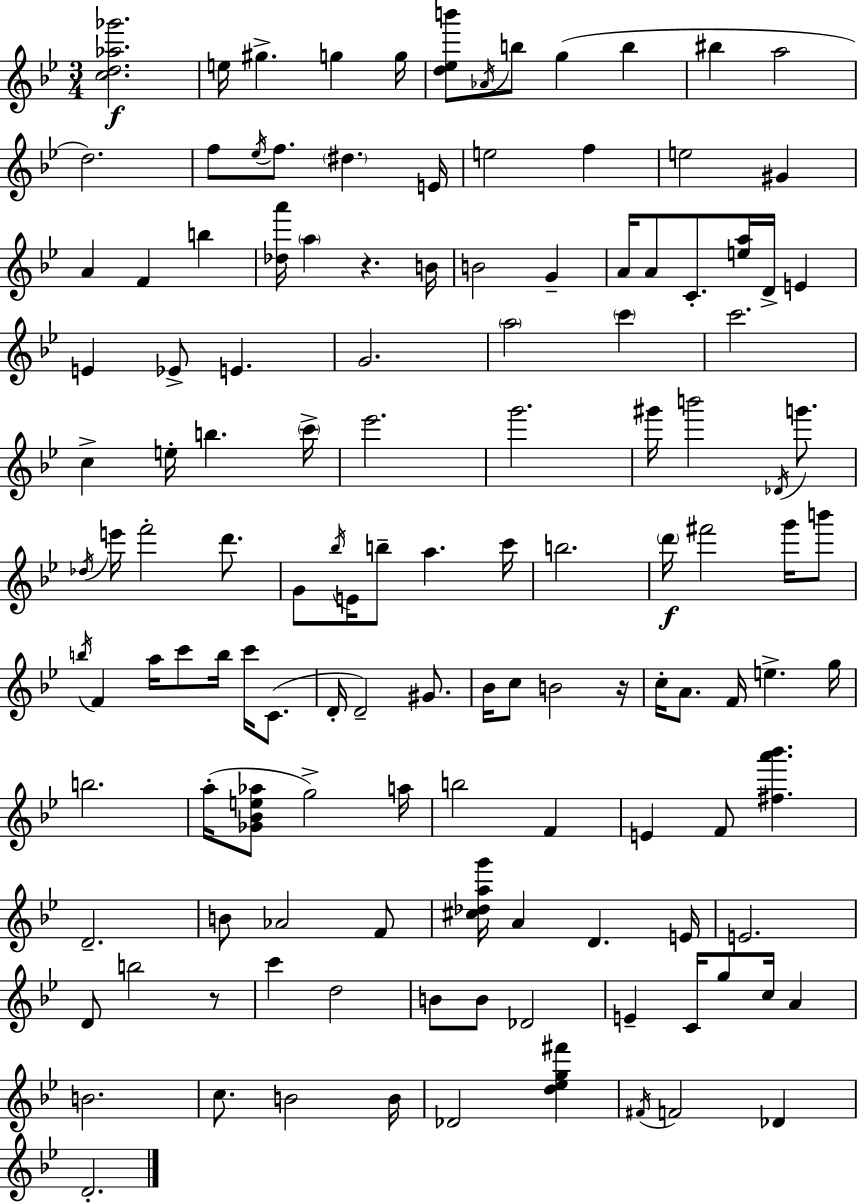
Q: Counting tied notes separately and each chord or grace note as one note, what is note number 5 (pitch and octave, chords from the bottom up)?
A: G5